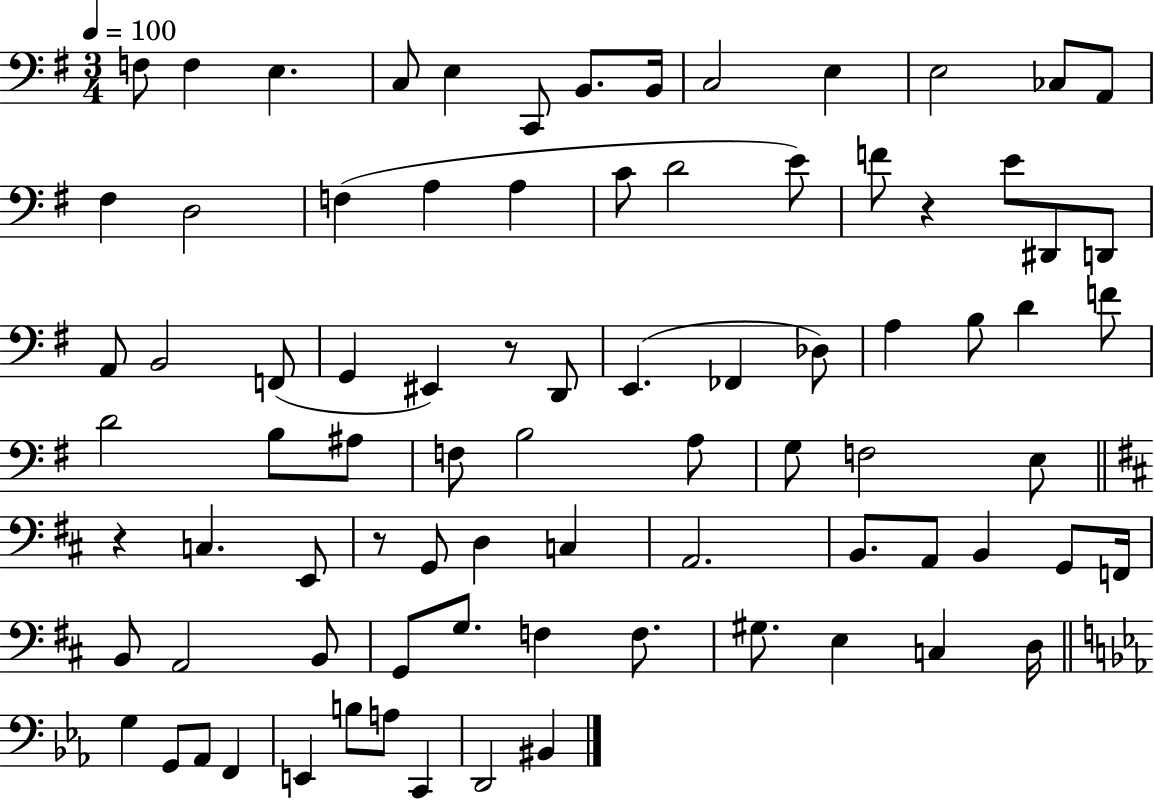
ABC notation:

X:1
T:
M:3/4
L:1/8
Q:1/4=100
K:G clef=bass
=F, =F,2 E,3 | C, E,2 C,, B,,3/2 B,,/2 | C,4 E,2 | E,4 _C, A,, |
F,2 D,4 | (=F,2 A,2 A,2 | C D4 E) | =F z2 E ^D,, =D,, |
A,, B,,4 (=F,, | G,,2 ^E,,2) z D,, | (E,,3 _F,,2 _D,) | A,2 B, D2 =F |
D4 B, ^A, | =F, B,4 A, | G, =F,4 E, ||
K:Bm clef=bass
z2 =C,3 E,, | z G,, D,2 =C,2 | A,,6 | B,,3/2 A,, B,,2 G,, =F,,/2 |
B,, A,,4 B,, | G,, G,3/2 =F,2 =F,3/2 | ^G,3/2 E,2 =C,2 D,/2 ||
K:Eb clef=bass
G,2 G,, A,, F,,2 | =E,,2 =B, =A, C,,2 | D,,4 ^B,,2 |]